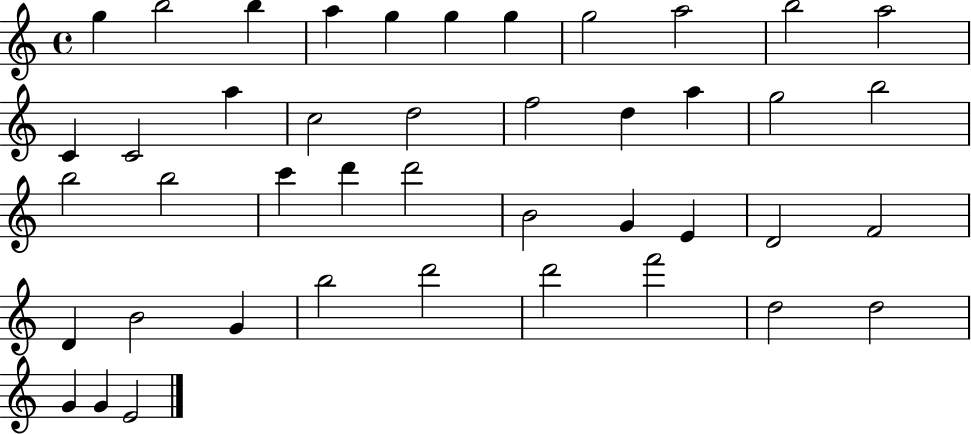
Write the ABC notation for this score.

X:1
T:
M:C
L:1/8
K:C
g2 b4 b2 | a2 g2 g2 g2 | g4 a4 | b4 a4 |
C2 C4 a2 | c4 d4 | f4 d2 a2 | g4 b4 |
b4 b4 | c'2 d'2 d'4 | B4 G2 E2 | D4 F4 |
D2 B4 G2 | b4 d'4 | d'4 f'4 | d4 d4 |
G2 G2 E4 |]